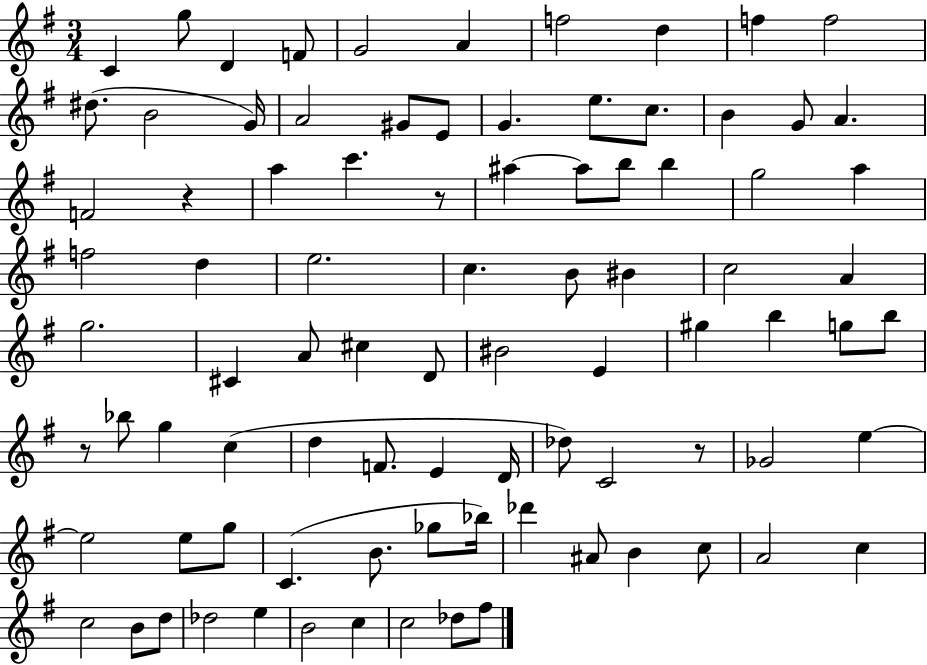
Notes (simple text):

C4/q G5/e D4/q F4/e G4/h A4/q F5/h D5/q F5/q F5/h D#5/e. B4/h G4/s A4/h G#4/e E4/e G4/q. E5/e. C5/e. B4/q G4/e A4/q. F4/h R/q A5/q C6/q. R/e A#5/q A#5/e B5/e B5/q G5/h A5/q F5/h D5/q E5/h. C5/q. B4/e B#4/q C5/h A4/q G5/h. C#4/q A4/e C#5/q D4/e B#4/h E4/q G#5/q B5/q G5/e B5/e R/e Bb5/e G5/q C5/q D5/q F4/e. E4/q D4/s Db5/e C4/h R/e Gb4/h E5/q E5/h E5/e G5/e C4/q. B4/e. Gb5/e Bb5/s Db6/q A#4/e B4/q C5/e A4/h C5/q C5/h B4/e D5/e Db5/h E5/q B4/h C5/q C5/h Db5/e F#5/e